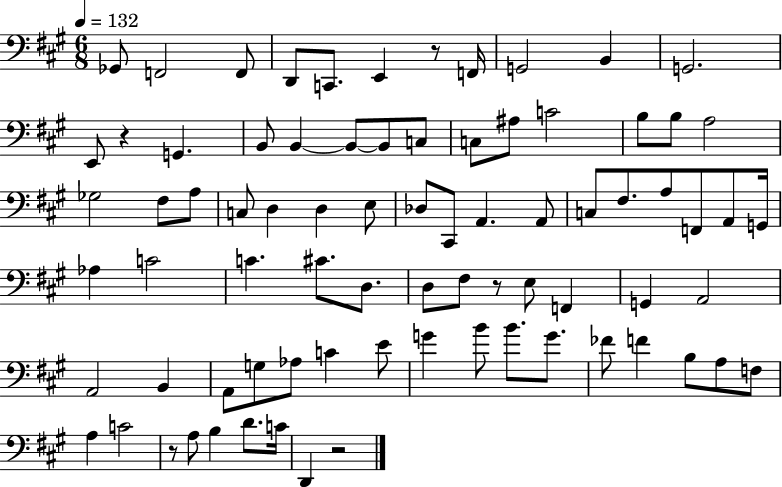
{
  \clef bass
  \numericTimeSignature
  \time 6/8
  \key a \major
  \tempo 4 = 132
  ges,8 f,2 f,8 | d,8 c,8. e,4 r8 f,16 | g,2 b,4 | g,2. | \break e,8 r4 g,4. | b,8 b,4~ b,8~ b,8 c8 | c8 ais8 c'2 | b8 b8 a2 | \break ges2 fis8 a8 | c8 d4 d4 e8 | des8 cis,8 a,4. a,8 | c8 fis8. a8 f,8 a,8 g,16 | \break aes4 c'2 | c'4. cis'8. d8. | d8 fis8 r8 e8 f,4 | g,4 a,2 | \break a,2 b,4 | a,8 g8 aes8 c'4 e'8 | g'4 b'8 b'8. g'8. | fes'8 f'4 b8 a8 f8 | \break a4 c'2 | r8 a8 b4 d'8. c'16 | d,4 r2 | \bar "|."
}